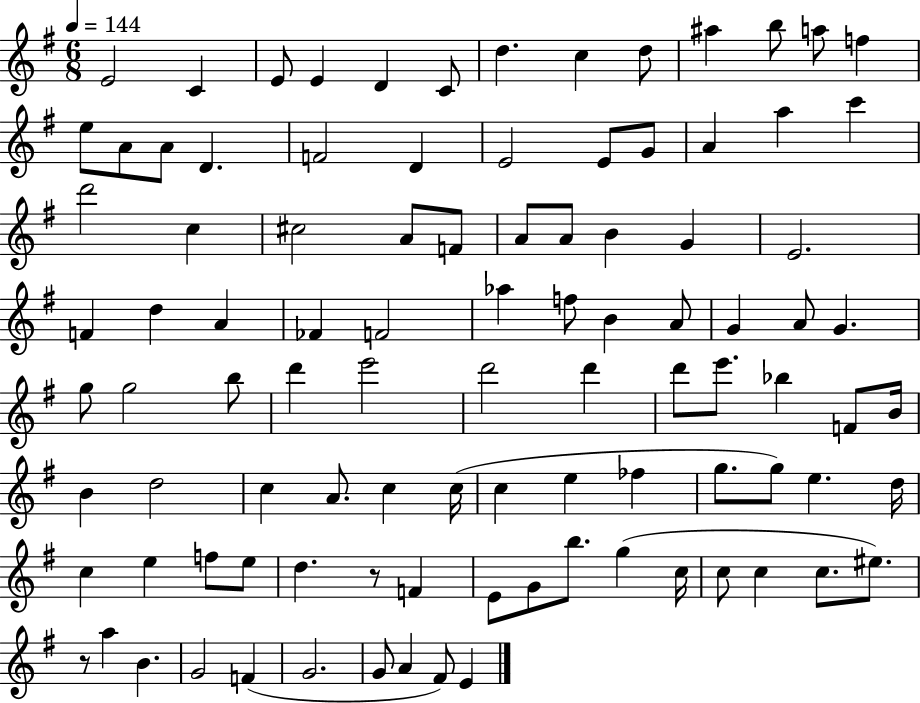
X:1
T:
M:6/8
L:1/8
Q:1/4=144
K:G
E4 C2 | E E2 D2 C | d3 c2 d | ^a2 b =a =f2 |
e A A D3 | =F4 D2 | E4 E G | A2 a2 c'2 |
d'4 c2 | ^c4 A =F | A A B2 G2 | E6 |
=F2 d2 A2 | _F2 =F4 | _a2 =f B2 =A | G2 A G3 |
g g4 b | d'2 e'4 | d'4 d'2 | d' e'3/2 _b2 =F =B/2 |
B2 d4 | c2 A3/2 c2 (c/2 | c2 e2 _f2 | g3/2 g) e3 d/2 |
c2 e2 =f e | d3 z =F2 | E G b3/2 (g2 c/2 | c c2 c3/2 ^e3/2) |
z a2 B3 | G4 (=F2 | G6 | G A2 F) E2 |]